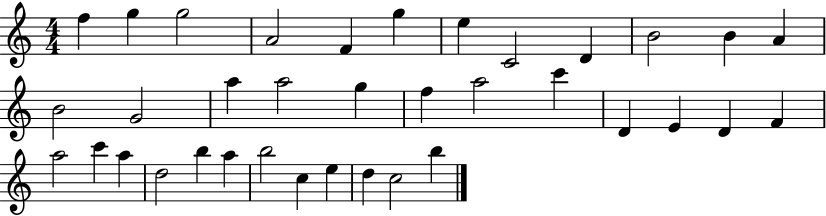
F5/q G5/q G5/h A4/h F4/q G5/q E5/q C4/h D4/q B4/h B4/q A4/q B4/h G4/h A5/q A5/h G5/q F5/q A5/h C6/q D4/q E4/q D4/q F4/q A5/h C6/q A5/q D5/h B5/q A5/q B5/h C5/q E5/q D5/q C5/h B5/q